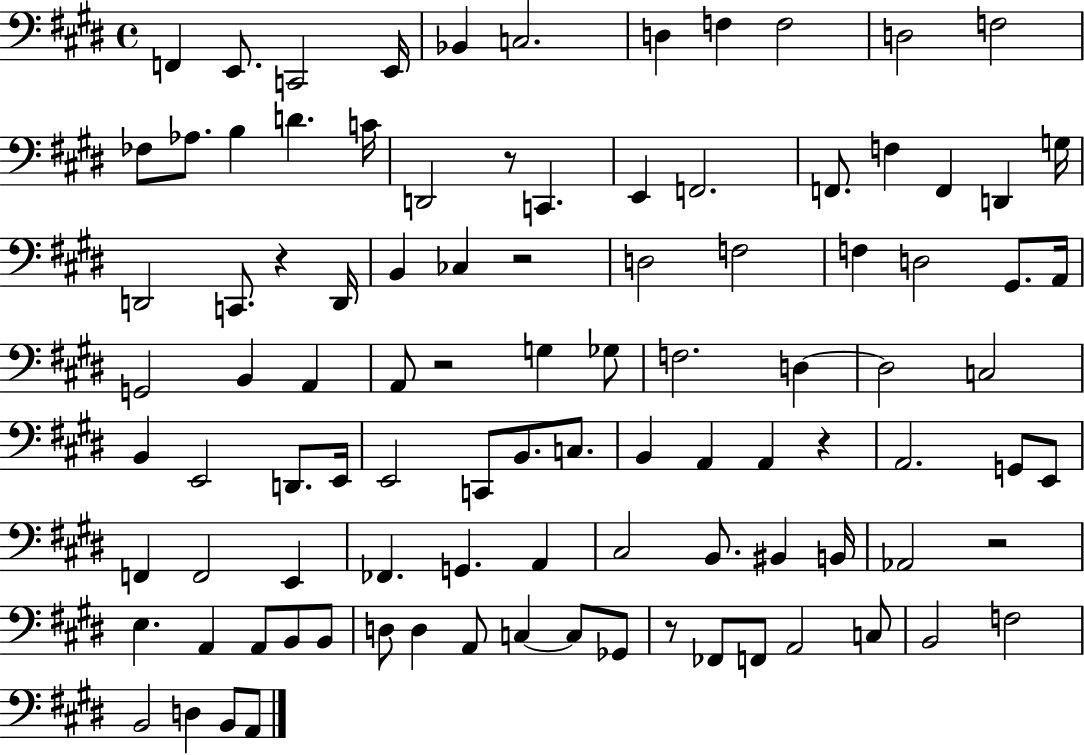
F2/q E2/e. C2/h E2/s Bb2/q C3/h. D3/q F3/q F3/h D3/h F3/h Fb3/e Ab3/e. B3/q D4/q. C4/s D2/h R/e C2/q. E2/q F2/h. F2/e. F3/q F2/q D2/q G3/s D2/h C2/e. R/q D2/s B2/q Cb3/q R/h D3/h F3/h F3/q D3/h G#2/e. A2/s G2/h B2/q A2/q A2/e R/h G3/q Gb3/e F3/h. D3/q D3/h C3/h B2/q E2/h D2/e. E2/s E2/h C2/e B2/e. C3/e. B2/q A2/q A2/q R/q A2/h. G2/e E2/e F2/q F2/h E2/q Fb2/q. G2/q. A2/q C#3/h B2/e. B#2/q B2/s Ab2/h R/h E3/q. A2/q A2/e B2/e B2/e D3/e D3/q A2/e C3/q C3/e Gb2/e R/e Fb2/e F2/e A2/h C3/e B2/h F3/h B2/h D3/q B2/e A2/e